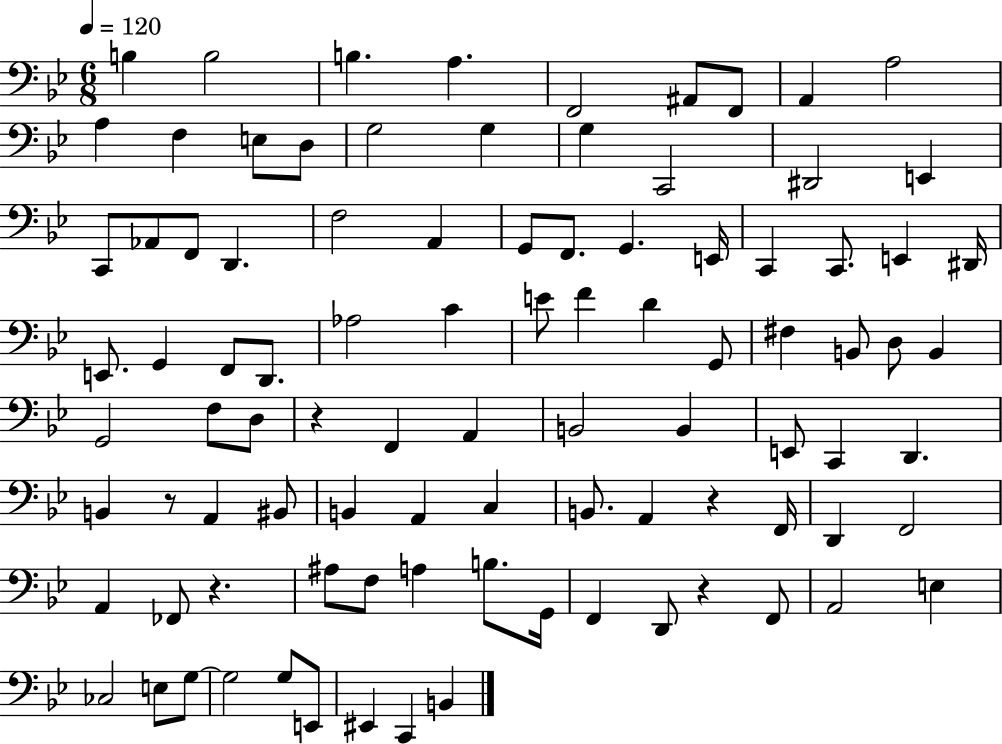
X:1
T:
M:6/8
L:1/8
Q:1/4=120
K:Bb clef=bass
=B,2 =B,4 | =B,3 A,3 | F,,4 ^A,, F,, | A,,2 A,4 |
A,2 F,2 =E, D, | G,4 G,2 | G,2 C,,4 | ^D,,4 =E,,2 |
C,, _A,, F,, D,,3 | F,4 A,,2 | G,, F,,3/2 G,,3 =E,,/2 | C,,2 C,,3/2 =E,,2 ^D,,/2 |
=E,,3/2 G,,2 F,, D,,3/2 | _A,4 C2 | =E F2 D2 G,, | ^F,2 =B,, D, =B,,2 |
G,,4 F, D, | z2 F,,2 A,,2 | =B,,4 =B,,2 | =E,, C,,2 D,,3 |
=B,,2 z A,,2 ^B,, | =B,,2 A,,2 C,2 | =B,,3/2 A,,2 z2 F,,/2 | D,,2 F,,4 |
A,,2 _F,, z3 | ^A, F, =A,2 =B,3/2 G,,/2 | F,,2 D,, z2 F,, | A,,4 =E,2 |
_C,4 =E, G,- | G,4 G, =E,, | ^E,,2 C,,2 =B,,2 |]